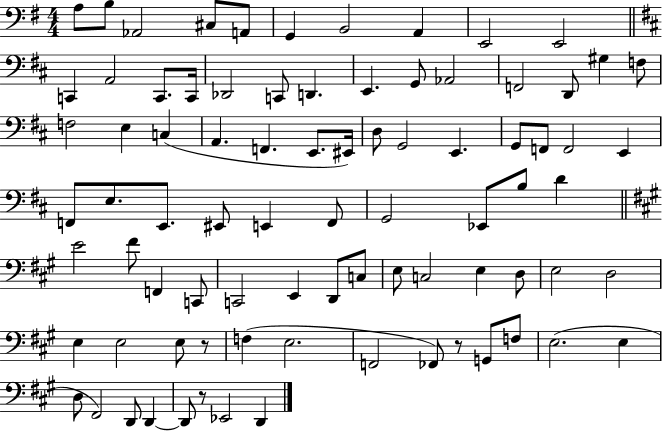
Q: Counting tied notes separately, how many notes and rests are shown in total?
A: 83